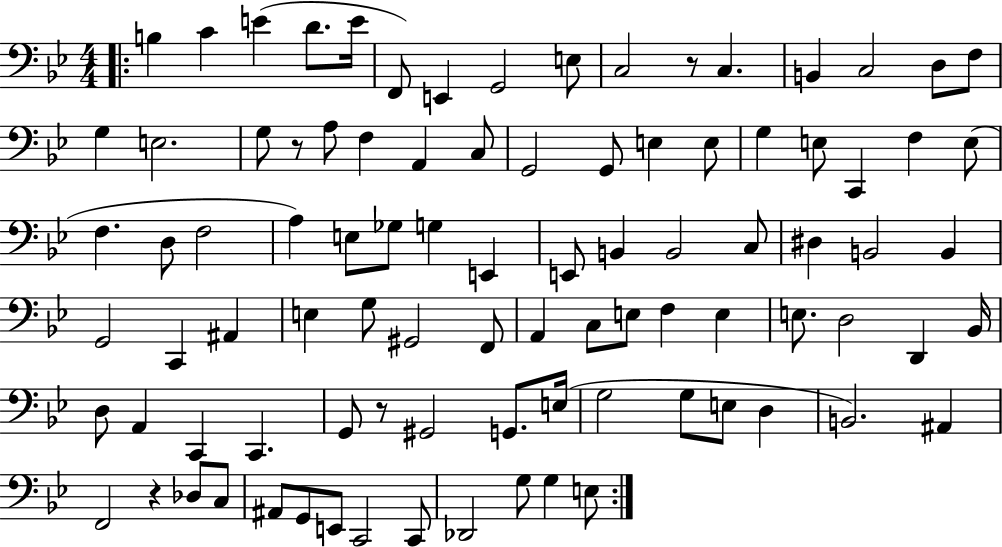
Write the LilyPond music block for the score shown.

{
  \clef bass
  \numericTimeSignature
  \time 4/4
  \key bes \major
  \repeat volta 2 { \bar ".|:" b4 c'4 e'4( d'8. e'16 | f,8) e,4 g,2 e8 | c2 r8 c4. | b,4 c2 d8 f8 | \break g4 e2. | g8 r8 a8 f4 a,4 c8 | g,2 g,8 e4 e8 | g4 e8 c,4 f4 e8( | \break f4. d8 f2 | a4) e8 ges8 g4 e,4 | e,8 b,4 b,2 c8 | dis4 b,2 b,4 | \break g,2 c,4 ais,4 | e4 g8 gis,2 f,8 | a,4 c8 e8 f4 e4 | e8. d2 d,4 bes,16 | \break d8 a,4 c,4 c,4. | g,8 r8 gis,2 g,8. e16( | g2 g8 e8 d4 | b,2.) ais,4 | \break f,2 r4 des8 c8 | ais,8 g,8 e,8 c,2 c,8 | des,2 g8 g4 e8 | }
}